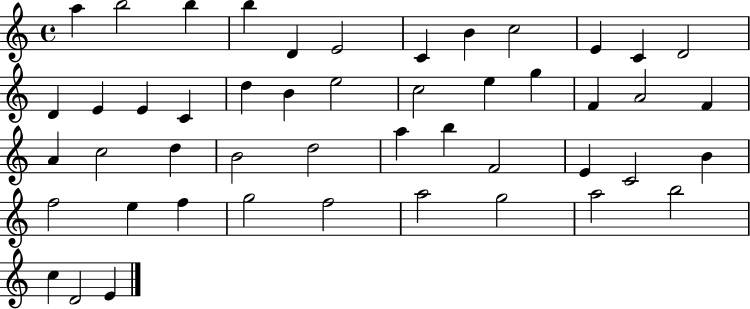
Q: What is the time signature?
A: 4/4